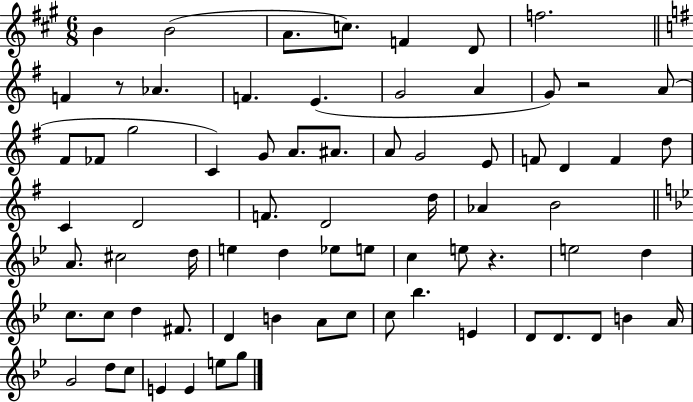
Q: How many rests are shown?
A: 3